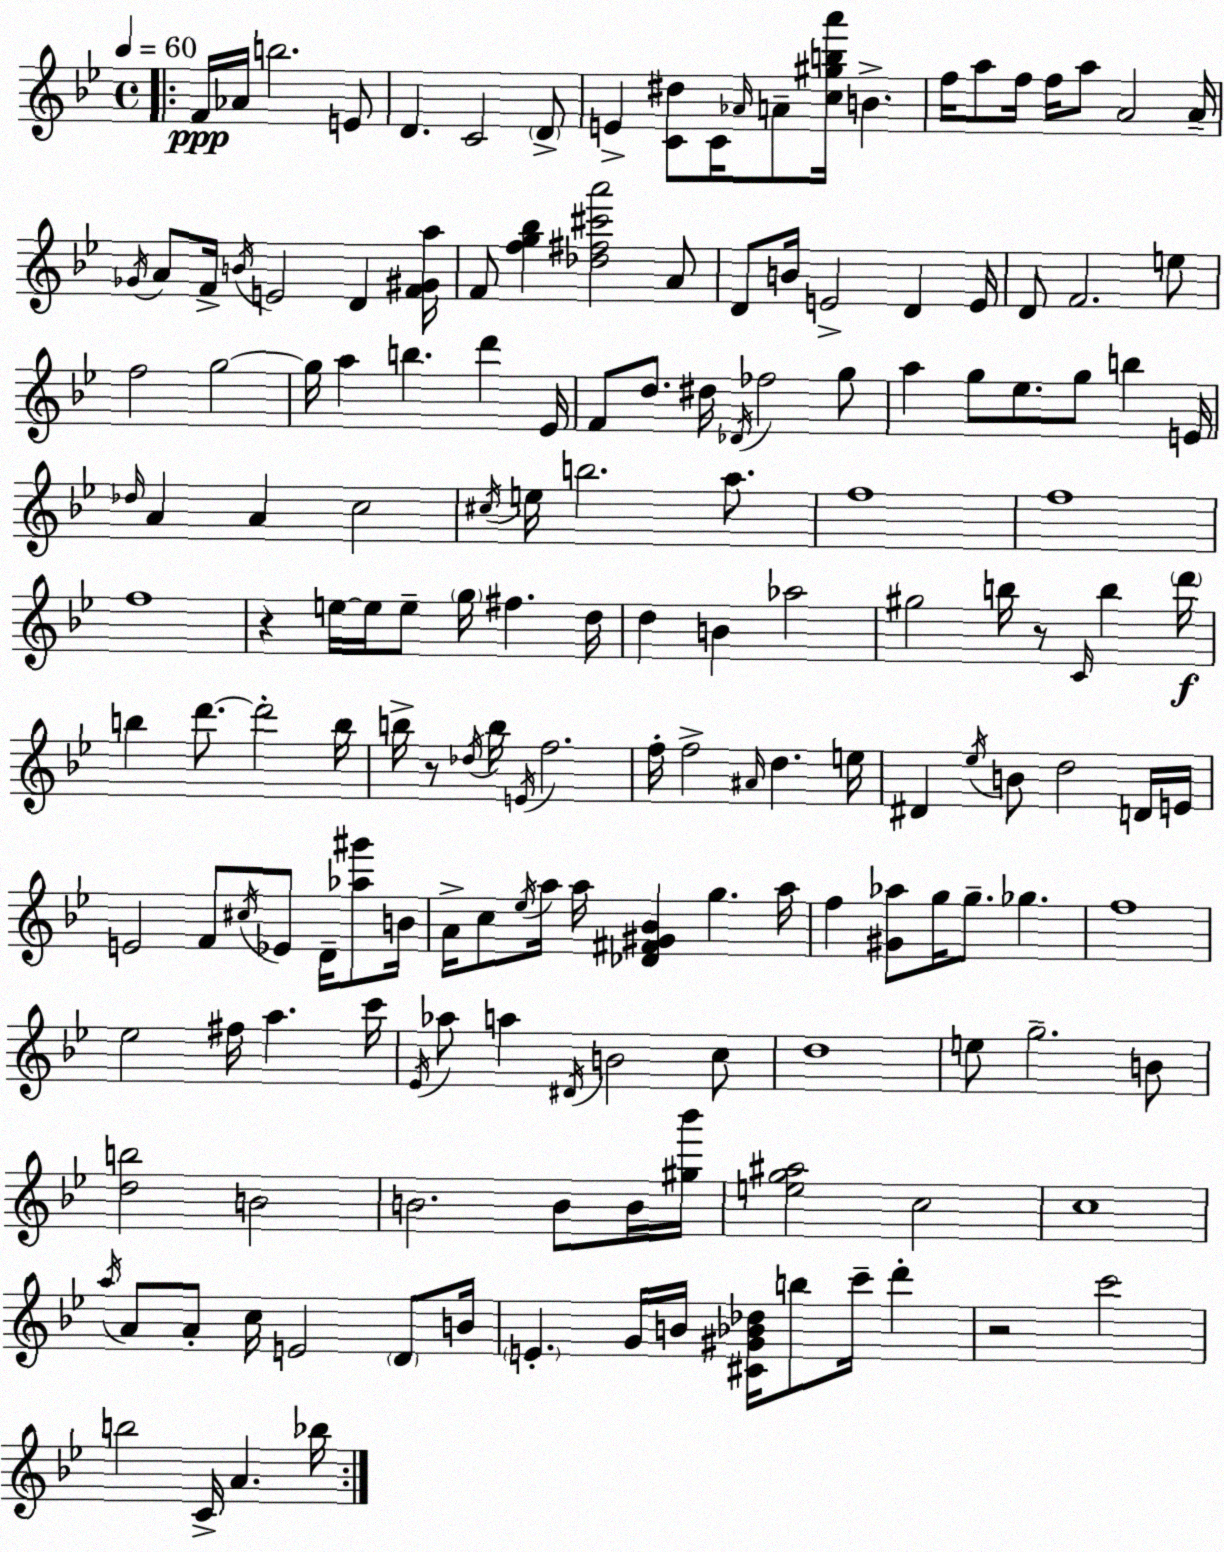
X:1
T:
M:C
L:1/8
Q:1/4=60
K:Gm
|: !ppp!F/2 _A/2 =b6 =E | D3 C4 !accent!D | !accent!=E2 [C^d] C/2 {_A/2} !tenuto!=A [c^g=b=a']/2 !accent!=B3 | f/2 a f/2 f/2 a A4 !tenuto!A/2 |
{/_G/2} A !accent!F/2 {/=B/2} =E4 D2 [F^Ga]/2 | F [fgb]2 [_d^f^c'a']4 A | D =B/2 !accent!=E4 D2 =E/2 | D F6 =e |
f4 g4- | g/2 a2 =b3 d'2 E/2 | F d3/2 ^d/2 {/_D/2} _f4 g | a2 g e3/2 g =b2 =E/2 |
{_d/2} A2 A2 c4 | {/^c/2} =e/2 =b6 a3/2 | f8 | f8 |
f8 | z2 =e/2- =e/2 !tenuto!=e g/2 ^f3 d/2 | d2 =B2 _a4 | ^g4 =b/2 z {C/2} =b2 !f!d'/2 |
=b2 d'3/2- .d'4 =b/2 | !accent!=b/2 z {/_d/2} =b/2 {/=E/2} f6 | .f/2 !accent!f4 {^A/2} d3 =e/2 | ^D2 {/e/2} =B =d4 =D/2 =E/2 |
=E4 F {/^c/2} _E !tenuto!D/2 [_a^g'] =B/2 | !accent!A/2 c {/e/2} a/2 a/2 [_D^F^GB]2 =g3 a/2 | f2 [^G_a] =g/2 !tenuto!=g3/2 _g3 | f8 |
e4 ^f/2 a3 c'/2 | {/E/2} _a =a2 {/^D/2} =B4 c | d8 | =e !tenuto!g6 =B |
[d=b]4 =B4 | =B6 =B =B/2 [^g_b']/2 | [=eg^a]4 c4 | c8 |
{/a/2} A .A c/2 =E4 D =B/2 | .=E3 G/2 =B/2 [^C^G_B_d]/2 =b !tenuto!=c'/2 .=d'2 | z4 c'4 | =b4 !accent!C/2 A3 _b/2 :|